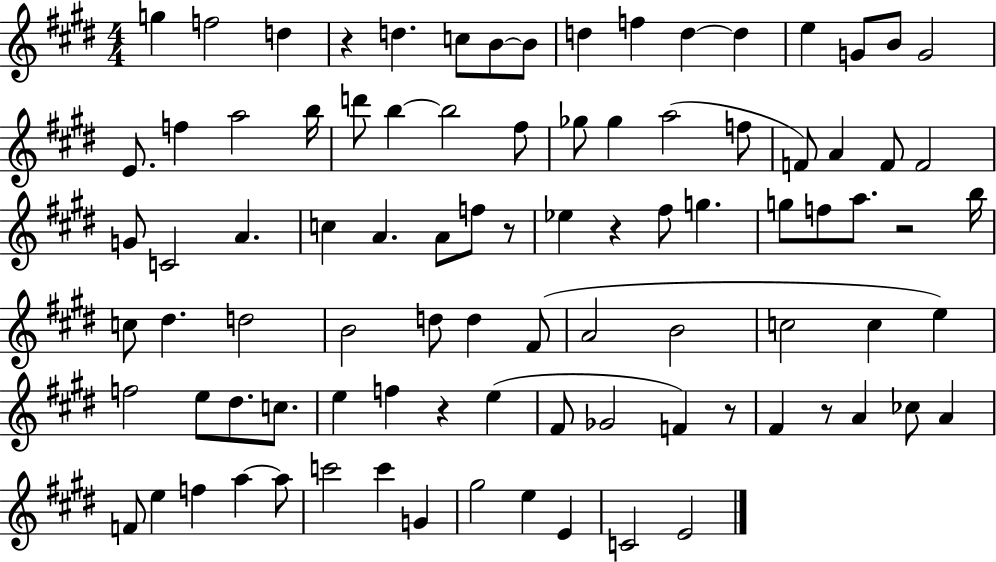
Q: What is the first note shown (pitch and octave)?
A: G5